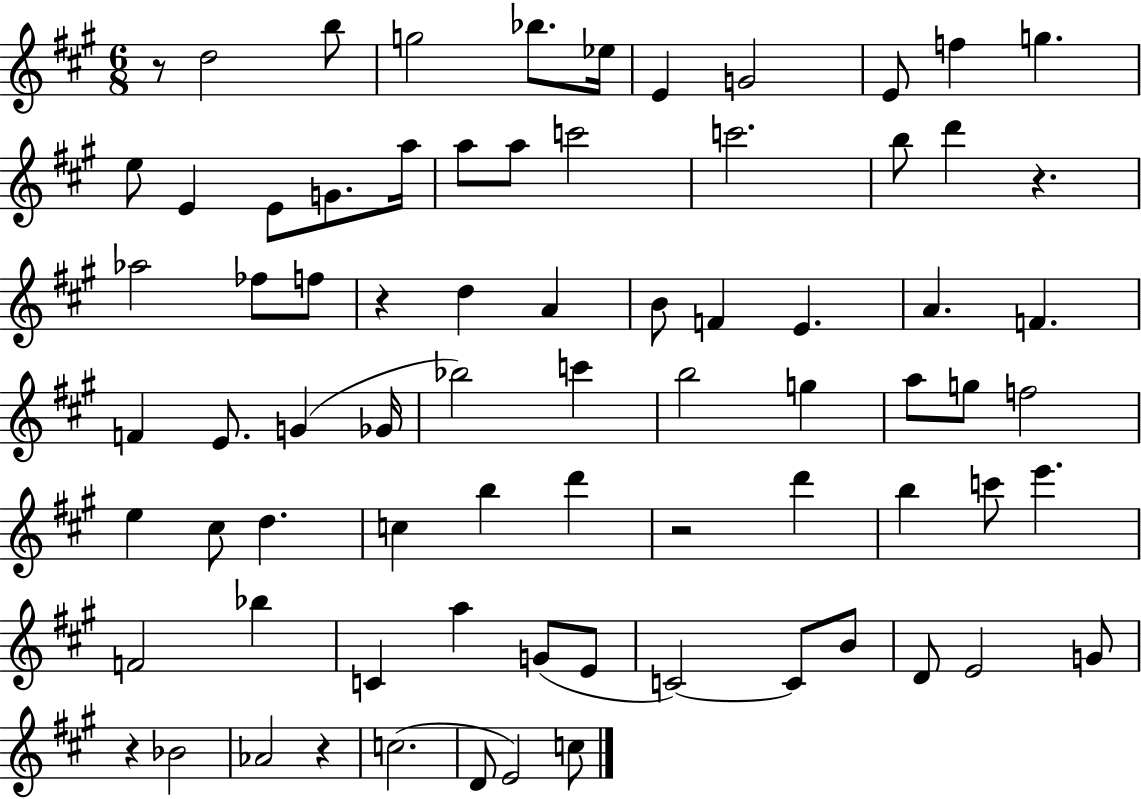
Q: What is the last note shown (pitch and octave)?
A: C5